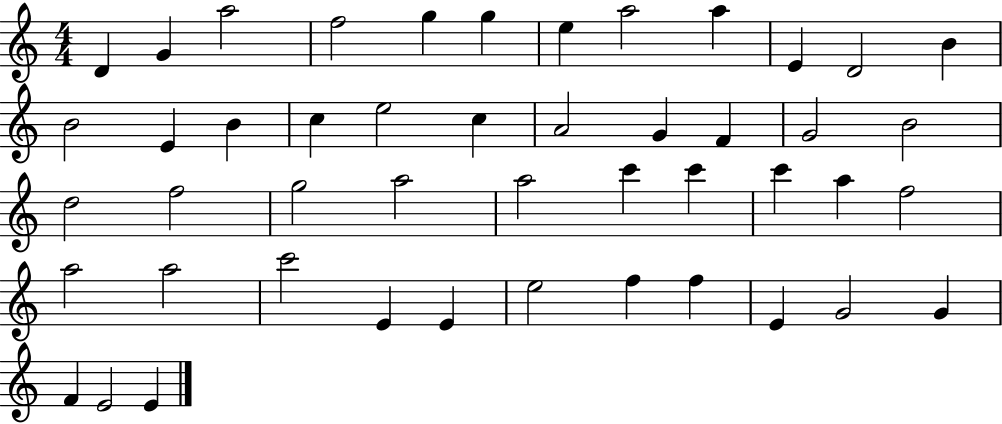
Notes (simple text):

D4/q G4/q A5/h F5/h G5/q G5/q E5/q A5/h A5/q E4/q D4/h B4/q B4/h E4/q B4/q C5/q E5/h C5/q A4/h G4/q F4/q G4/h B4/h D5/h F5/h G5/h A5/h A5/h C6/q C6/q C6/q A5/q F5/h A5/h A5/h C6/h E4/q E4/q E5/h F5/q F5/q E4/q G4/h G4/q F4/q E4/h E4/q